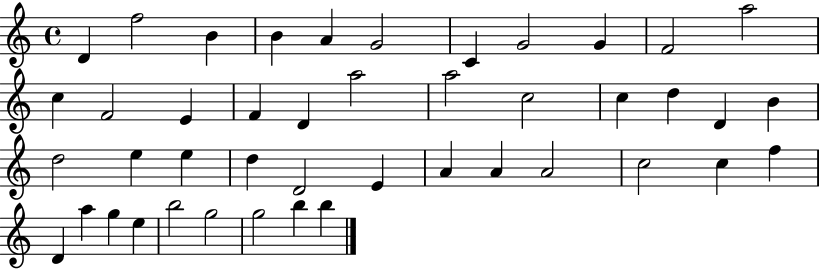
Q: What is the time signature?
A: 4/4